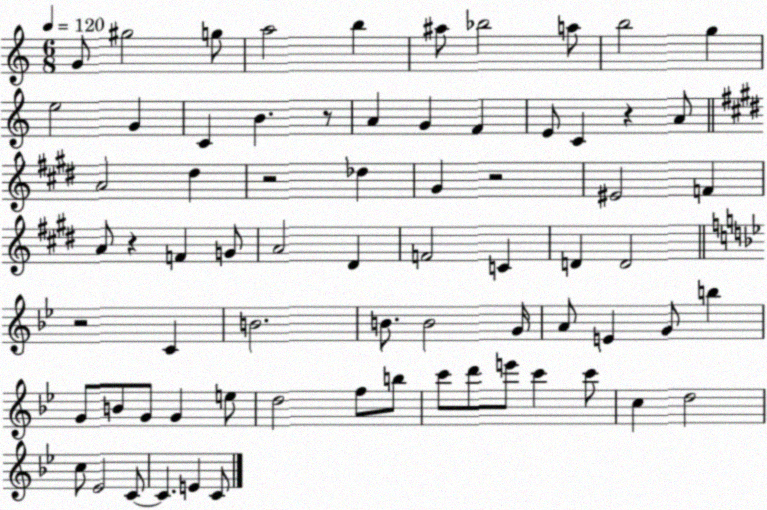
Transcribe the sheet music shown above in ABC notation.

X:1
T:
M:6/8
L:1/8
Q:1/4=120
K:C
G ^g4 =g | a4 b2 | ^a _b4 =a | b4 g2 |
e4 G2 | C2 B3 z | A2 G2 F2 | E C2 z2 A ||
K:E
A4 d2 | z4 _d2 | G2 z4 | ^E4 =F2 |
A z2 =F2 =G | A4 D2 | =F4 =C2 | =D2 =D4 ||
K:Bb
z4 C2 | =B6 | =B3/2 =B4 G/2 | A =E2 G =b2 |
G =B G G2 =e | d4 f =b | c' d' =e' c'2 c' | c2 d4 |
c E4 C- | C3 =E2 C |]